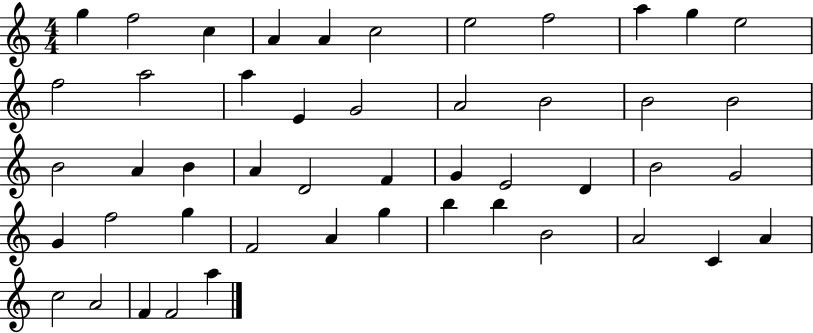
{
  \clef treble
  \numericTimeSignature
  \time 4/4
  \key c \major
  g''4 f''2 c''4 | a'4 a'4 c''2 | e''2 f''2 | a''4 g''4 e''2 | \break f''2 a''2 | a''4 e'4 g'2 | a'2 b'2 | b'2 b'2 | \break b'2 a'4 b'4 | a'4 d'2 f'4 | g'4 e'2 d'4 | b'2 g'2 | \break g'4 f''2 g''4 | f'2 a'4 g''4 | b''4 b''4 b'2 | a'2 c'4 a'4 | \break c''2 a'2 | f'4 f'2 a''4 | \bar "|."
}